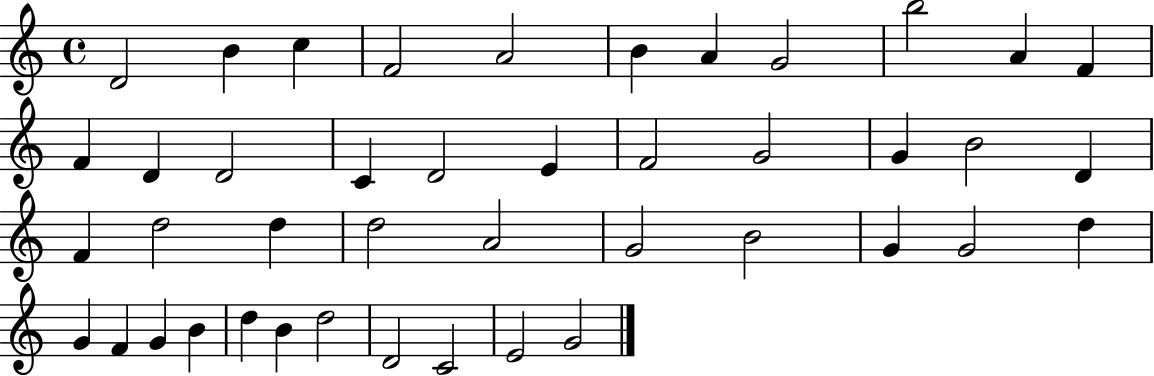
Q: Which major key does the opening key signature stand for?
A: C major